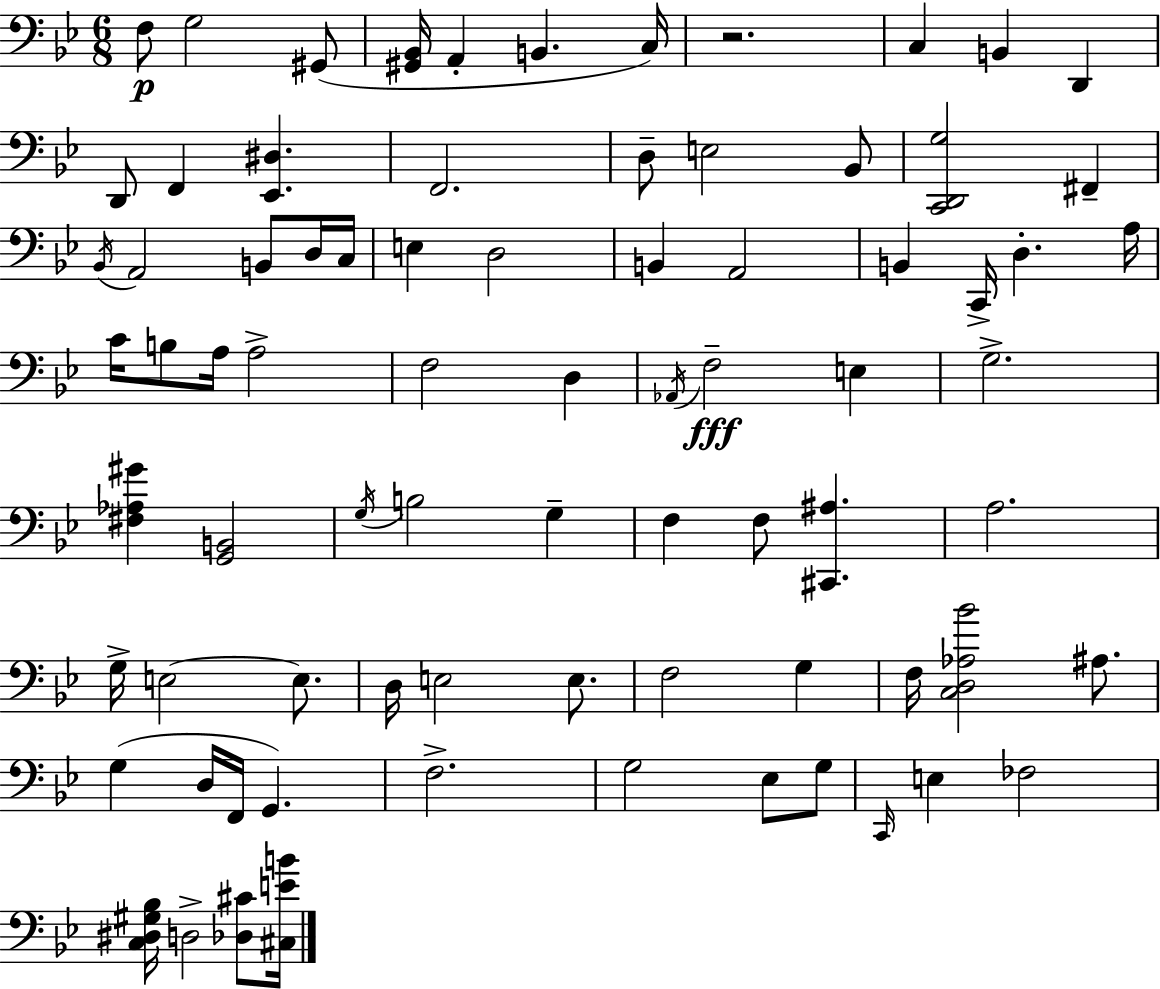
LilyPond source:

{
  \clef bass
  \numericTimeSignature
  \time 6/8
  \key g \minor
  f8\p g2 gis,8( | <gis, bes,>16 a,4-. b,4. c16) | r2. | c4 b,4 d,4 | \break d,8 f,4 <ees, dis>4. | f,2. | d8-- e2 bes,8 | <c, d, g>2 fis,4-- | \break \acciaccatura { bes,16 } a,2 b,8 d16 c16 | e4 d2 | b,4 a,2 | b,4 c,16-> d4.-. a16 | \break c'16 b8 a16 a2-> | f2 d4 | \acciaccatura { aes,16 }\fff f2-- e4 | g2.-> | \break <fis aes gis'>4 <g, b,>2 | \acciaccatura { g16 } b2 g4-- | f4 f8 <cis, ais>4. | a2. | \break g16-> e2~ e8. | d16 e2 e8. | f2 g4 | f16 <c d aes bes'>2 ais8. | \break g4( d16 f,16 g,4.) | f2.-> | g2 ees8 g8 | \grace { c,16 } e4 fes2 | \break <c dis gis bes>16 d2-> <des cis'>8 <cis e' b'>16 | \bar "|."
}